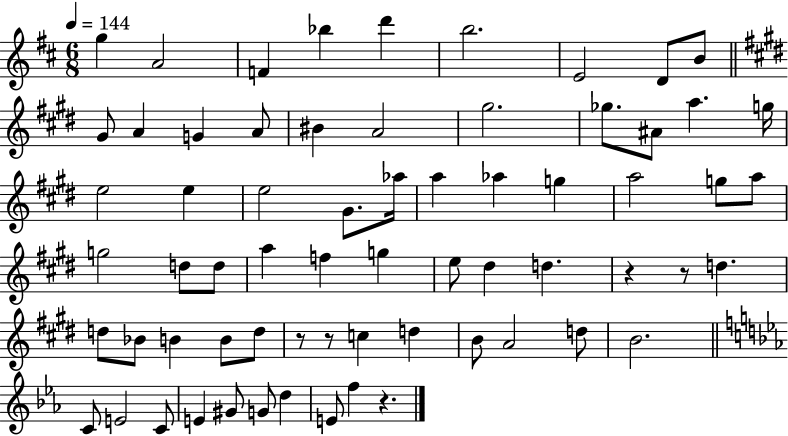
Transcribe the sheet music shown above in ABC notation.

X:1
T:
M:6/8
L:1/8
Q:1/4=144
K:D
g2 A4 | =F2 _b2 d'2 | b6 | E4 D B ||
K:E
G A2 =G2 A | ^B2 A4 | g6 | _g3/2 ^A =a3 =g/2 |
e4 e2 | e4 G3/2 _a/2 | a2 _a2 =g2 | a4 =g a |
=g4 =d =d | a2 =f2 =g2 | e d2 =d3 | z2 z =d3 |
=d _B =B2 =B =d | z z =c2 =d2 | B A4 =d | B6 ||
K:Eb
C =E4 C | =E2 ^G =G d2 | =E f2 z3 |]